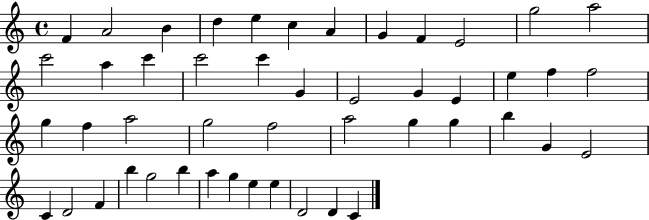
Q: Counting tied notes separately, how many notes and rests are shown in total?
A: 48